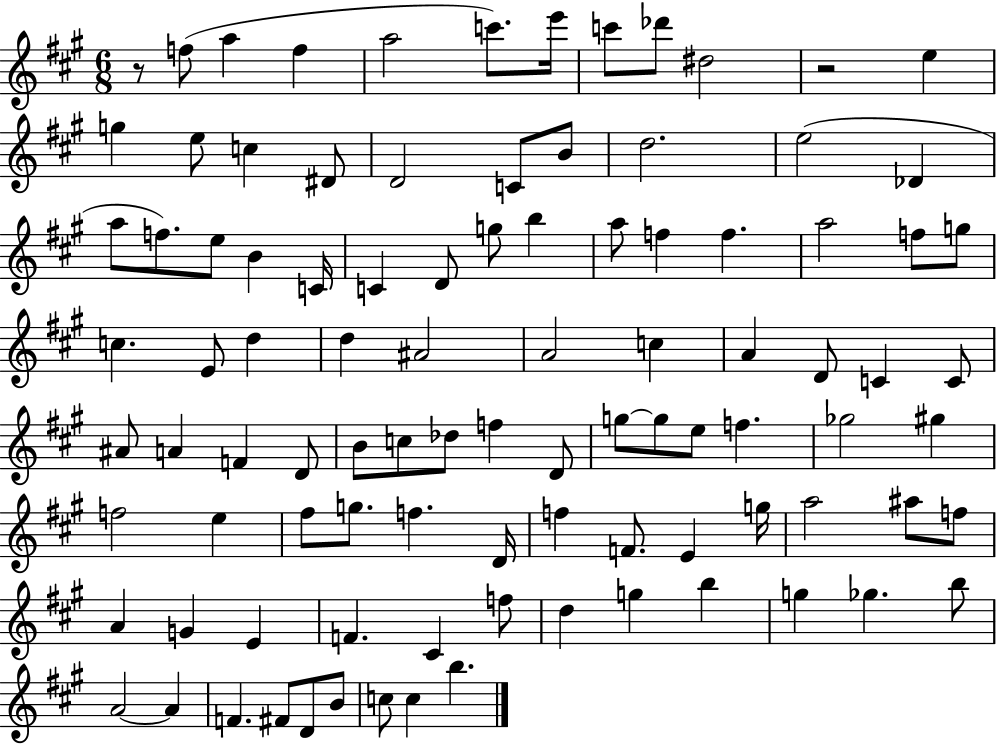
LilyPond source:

{
  \clef treble
  \numericTimeSignature
  \time 6/8
  \key a \major
  r8 f''8( a''4 f''4 | a''2 c'''8.) e'''16 | c'''8 des'''8 dis''2 | r2 e''4 | \break g''4 e''8 c''4 dis'8 | d'2 c'8 b'8 | d''2. | e''2( des'4 | \break a''8 f''8.) e''8 b'4 c'16 | c'4 d'8 g''8 b''4 | a''8 f''4 f''4. | a''2 f''8 g''8 | \break c''4. e'8 d''4 | d''4 ais'2 | a'2 c''4 | a'4 d'8 c'4 c'8 | \break ais'8 a'4 f'4 d'8 | b'8 c''8 des''8 f''4 d'8 | g''8~ g''8 e''8 f''4. | ges''2 gis''4 | \break f''2 e''4 | fis''8 g''8. f''4. d'16 | f''4 f'8. e'4 g''16 | a''2 ais''8 f''8 | \break a'4 g'4 e'4 | f'4. cis'4 f''8 | d''4 g''4 b''4 | g''4 ges''4. b''8 | \break a'2~ a'4 | f'4. fis'8 d'8 b'8 | c''8 c''4 b''4. | \bar "|."
}